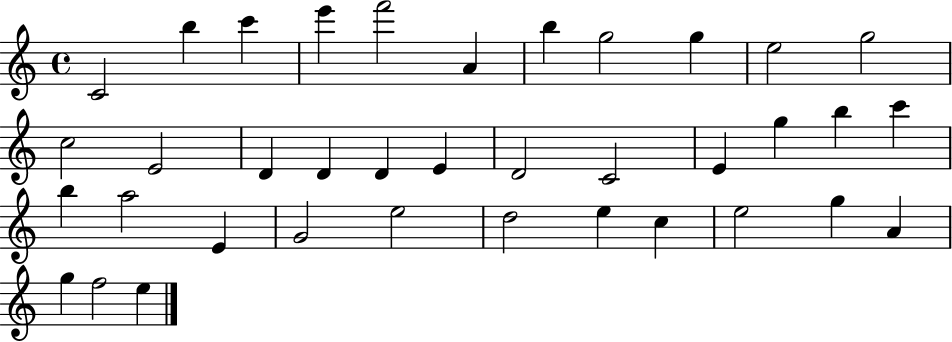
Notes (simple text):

C4/h B5/q C6/q E6/q F6/h A4/q B5/q G5/h G5/q E5/h G5/h C5/h E4/h D4/q D4/q D4/q E4/q D4/h C4/h E4/q G5/q B5/q C6/q B5/q A5/h E4/q G4/h E5/h D5/h E5/q C5/q E5/h G5/q A4/q G5/q F5/h E5/q